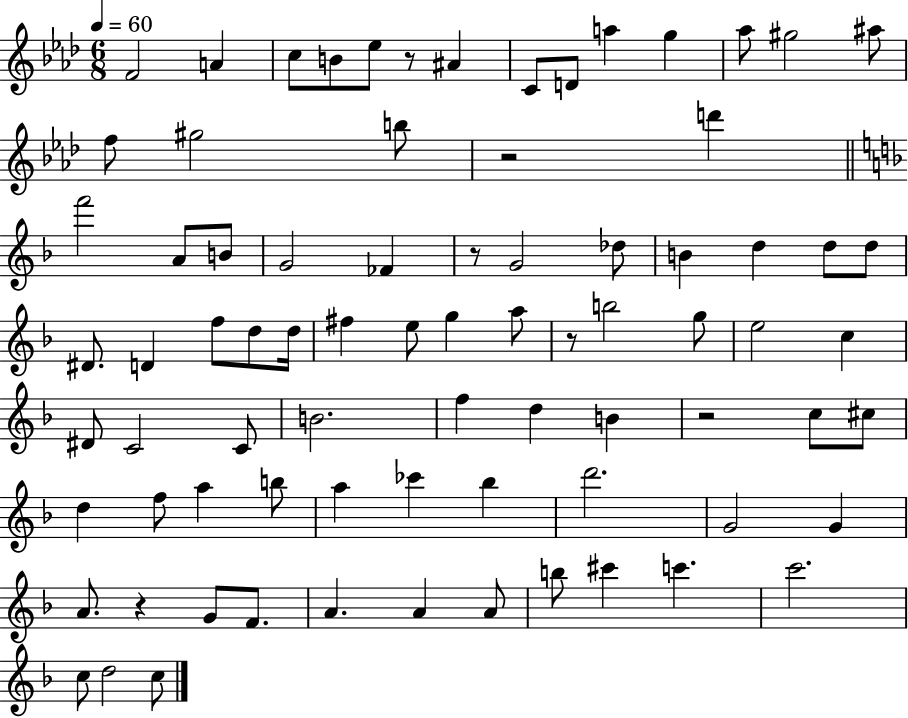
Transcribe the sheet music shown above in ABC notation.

X:1
T:
M:6/8
L:1/8
Q:1/4=60
K:Ab
F4 =A2 | c =B e z ^A2 | C =D =a2 g2 | a ^g4 ^a |
f ^g4 =b | z4 =d'2 ||
K:F
f'4 A =B | G4 _F2 | z G4 _d | =B2 d2 d d |
^D3/2 =D2 f =d =d/2 | ^f2 e g2 a | z =b4 g | e4 c2 |
^D C4 C | =B6 | f2 d2 =B2 | z4 c ^c |
d2 f a2 =b | a2 _c'2 b2 | d'6 | G4 G2 |
A3/2 z2 G F3/2 | A3 A2 A | =b ^c'2 =c'3 | c'6 |
c d4 c |]